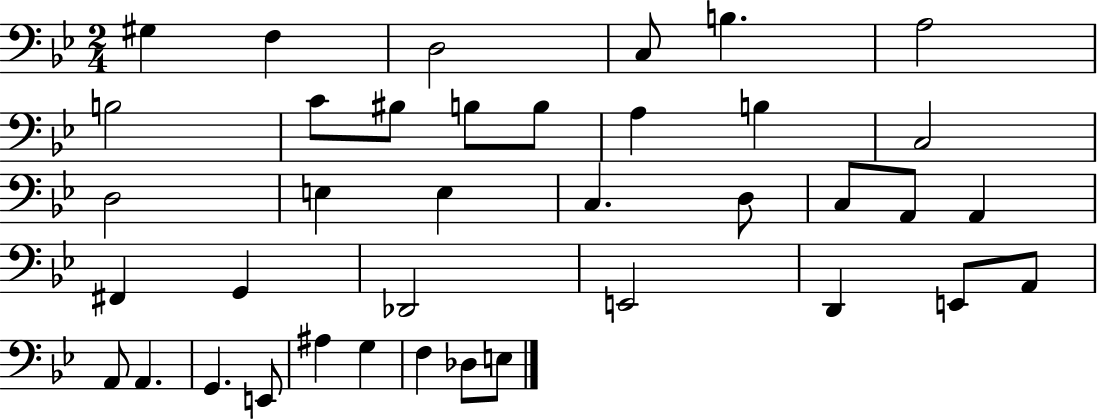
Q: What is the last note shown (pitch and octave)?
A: E3